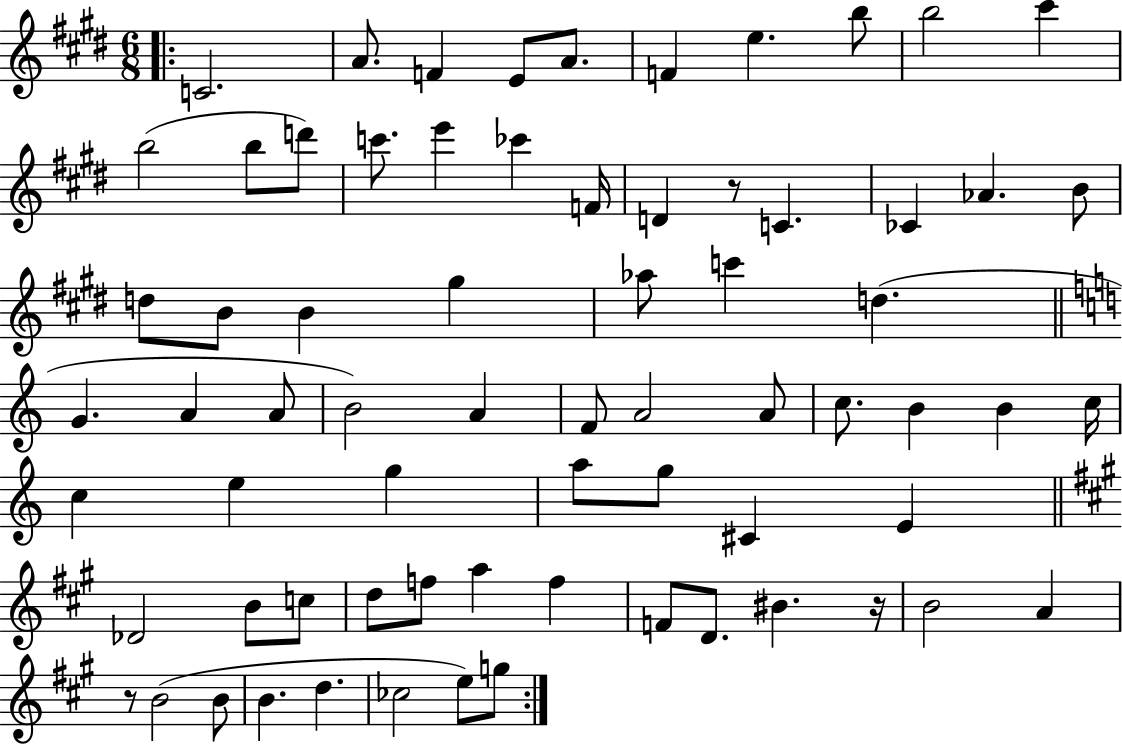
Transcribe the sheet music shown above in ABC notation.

X:1
T:
M:6/8
L:1/8
K:E
|: =C6 | A3/2 =F2 E A3/2 | =F2 e3 b | b4 c'2 |
(b4 b =d') | =c'3/2 e'2 _c'2 =F/2 | =D2 z =C3 | _C2 _A3 B |
=d B B2 g2 | _a =c'2 (=d3 ||
K:C
G3 A2 A | B4) A2 | F A4 A | c3/2 B2 B2 c/2 |
c2 e2 g2 | a g ^C2 E2 ||
K:A
_D4 B =c | d =f a2 =f2 | =F D3/2 ^B3 z/2 | B4 A2 |
z (B4 B | B3 d3 | _c4 e) =g :|